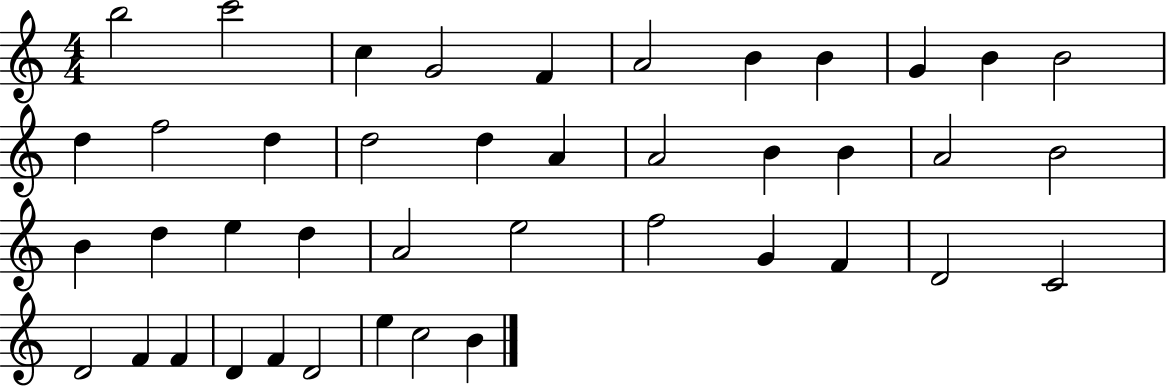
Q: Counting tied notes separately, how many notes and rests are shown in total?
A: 42